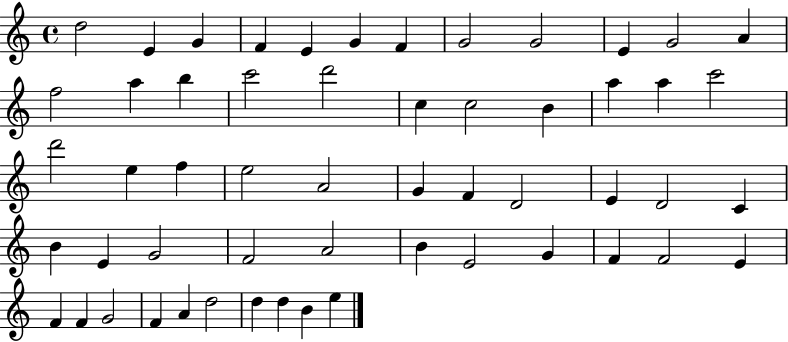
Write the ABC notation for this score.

X:1
T:
M:C
L:1/8
K:C
d4 E2 G2 | F2 E2 G2 F2 | G4 G4 | E2 G4 A2 |
f4 a2 b2 | c'4 d'4 | c2 c4 B2 | a2 a2 c'4 |
d'4 e2 f2 | e4 A4 | G2 F2 D4 | E2 D4 C2 |
B2 E2 G4 | F4 A4 | B2 E4 G2 | F2 F4 E2 |
F2 F2 G4 | F2 A2 d4 | d2 d2 B2 e2 |]